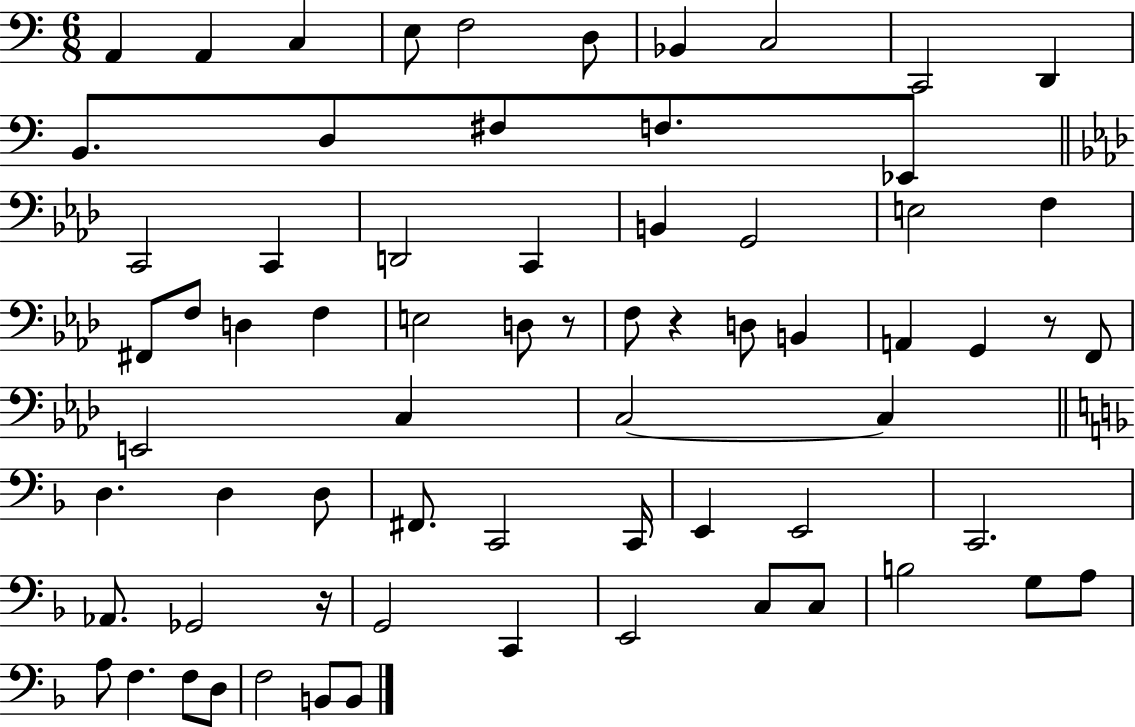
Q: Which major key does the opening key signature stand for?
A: C major